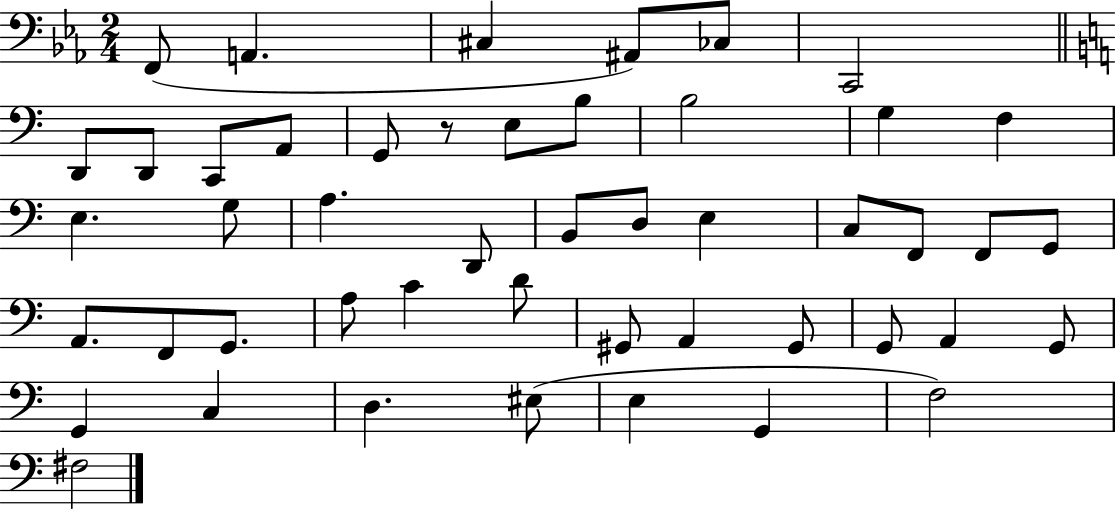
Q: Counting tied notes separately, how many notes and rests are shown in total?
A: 48